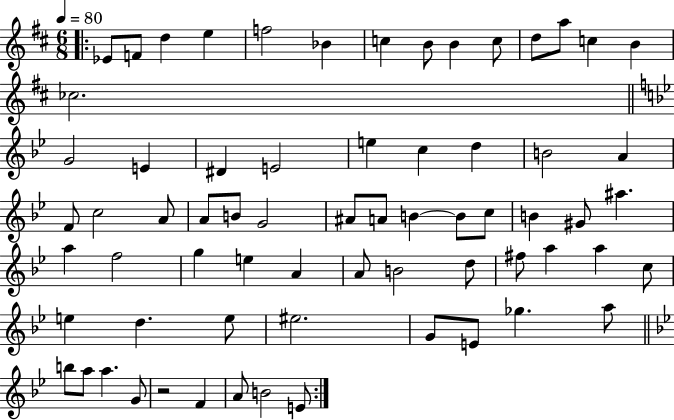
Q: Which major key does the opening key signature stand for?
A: D major